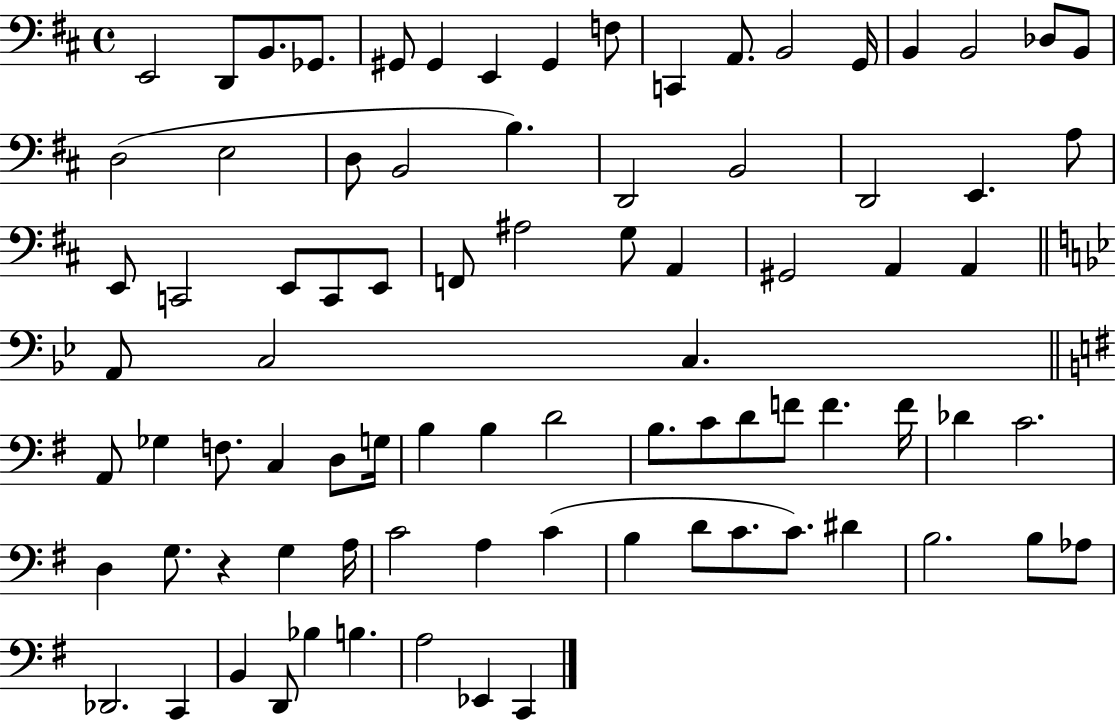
{
  \clef bass
  \time 4/4
  \defaultTimeSignature
  \key d \major
  e,2 d,8 b,8. ges,8. | gis,8 gis,4 e,4 gis,4 f8 | c,4 a,8. b,2 g,16 | b,4 b,2 des8 b,8 | \break d2( e2 | d8 b,2 b4.) | d,2 b,2 | d,2 e,4. a8 | \break e,8 c,2 e,8 c,8 e,8 | f,8 ais2 g8 a,4 | gis,2 a,4 a,4 | \bar "||" \break \key bes \major a,8 c2 c4. | \bar "||" \break \key g \major a,8 ges4 f8. c4 d8 g16 | b4 b4 d'2 | b8. c'8 d'8 f'8 f'4. f'16 | des'4 c'2. | \break d4 g8. r4 g4 a16 | c'2 a4 c'4( | b4 d'8 c'8. c'8.) dis'4 | b2. b8 aes8 | \break des,2. c,4 | b,4 d,8 bes4 b4. | a2 ees,4 c,4 | \bar "|."
}